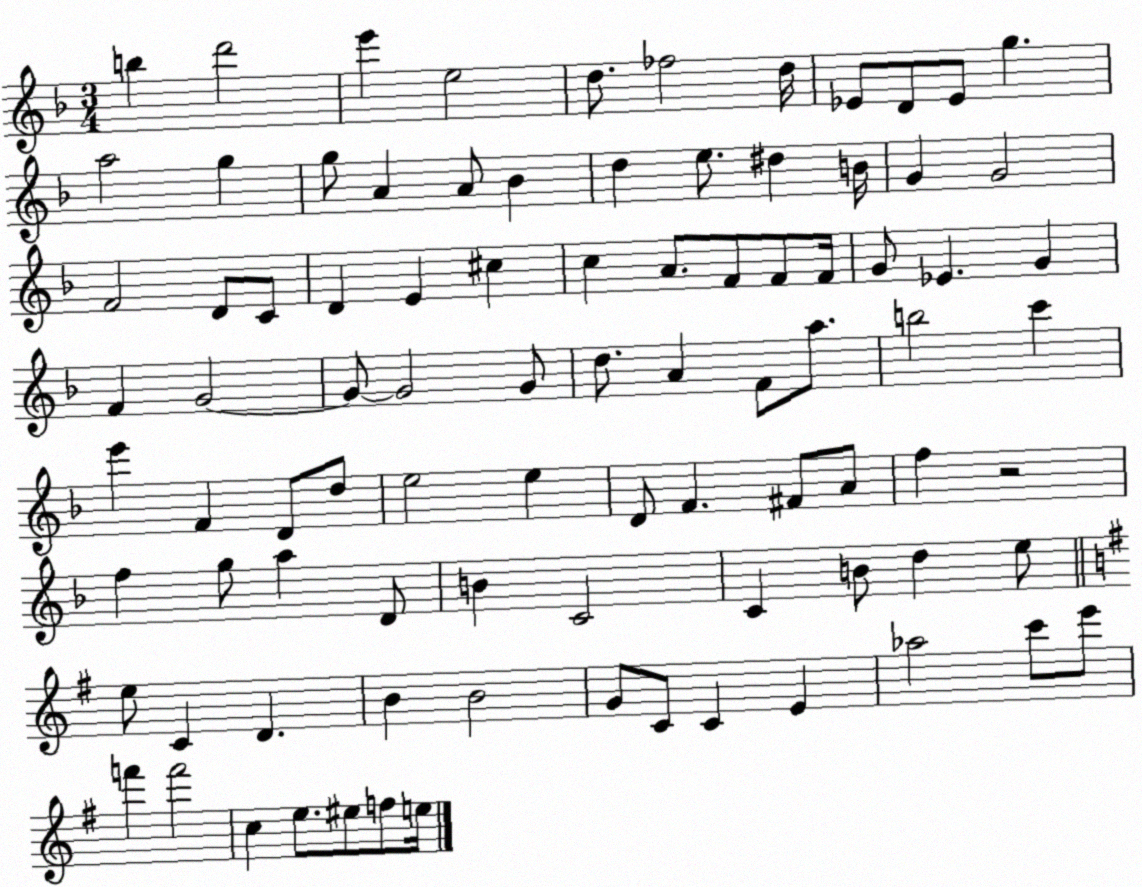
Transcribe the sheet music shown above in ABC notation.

X:1
T:
M:3/4
L:1/8
K:F
=b2 d'4 | e'2 e4 | d3/2 _f4 d/2 | _E D _E g3 |
a4 g2 | g A2 A B2 | d2 e3/2 ^d2 =B/2 | G2 G4 |
F4 D C | D2 E2 ^c2 | c2 A3/2 F F F/2 | G _E3 G2 |
F2 G4- | G- G4 G | d3/2 A2 F a3/2 | =b4 c'2 |
e'2 F2 D d | e4 e2 | D F3 ^F A | f2 z4 |
f2 g a2 D | =B2 C4 | C2 =B d2 e ||
K:G
e C2 D3 | B2 B4 | G C C2 E2 | _a4 c' e' |
=f'2 =f'4 | c2 e3/2 ^e =f =e/2 |]